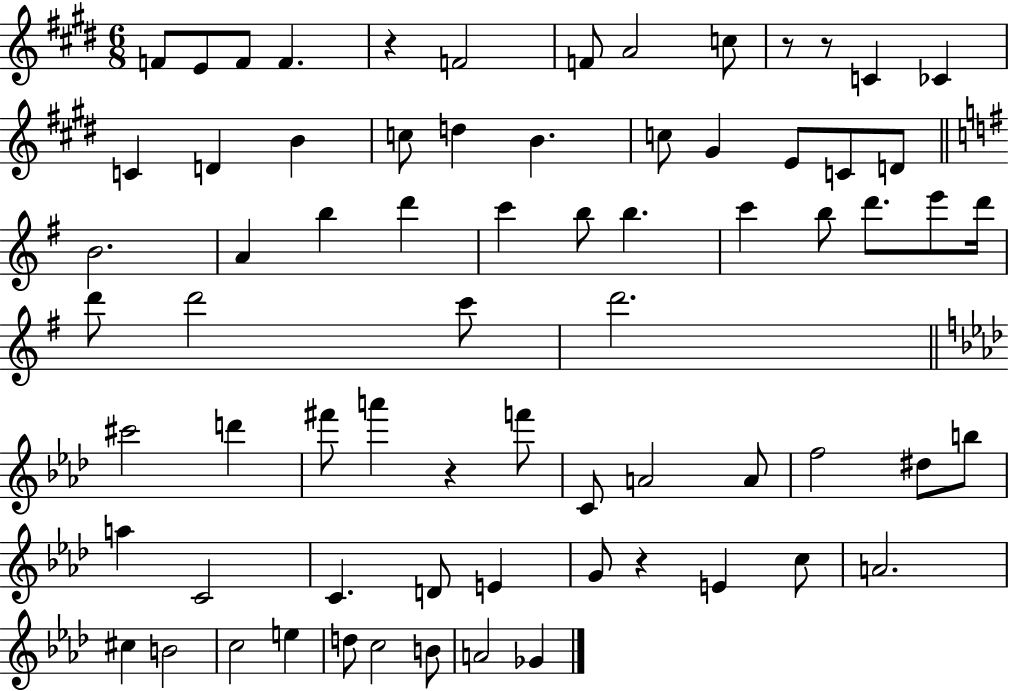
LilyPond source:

{
  \clef treble
  \numericTimeSignature
  \time 6/8
  \key e \major
  f'8 e'8 f'8 f'4. | r4 f'2 | f'8 a'2 c''8 | r8 r8 c'4 ces'4 | \break c'4 d'4 b'4 | c''8 d''4 b'4. | c''8 gis'4 e'8 c'8 d'8 | \bar "||" \break \key e \minor b'2. | a'4 b''4 d'''4 | c'''4 b''8 b''4. | c'''4 b''8 d'''8. e'''8 d'''16 | \break d'''8 d'''2 c'''8 | d'''2. | \bar "||" \break \key aes \major cis'''2 d'''4 | fis'''8 a'''4 r4 f'''8 | c'8 a'2 a'8 | f''2 dis''8 b''8 | \break a''4 c'2 | c'4. d'8 e'4 | g'8 r4 e'4 c''8 | a'2. | \break cis''4 b'2 | c''2 e''4 | d''8 c''2 b'8 | a'2 ges'4 | \break \bar "|."
}